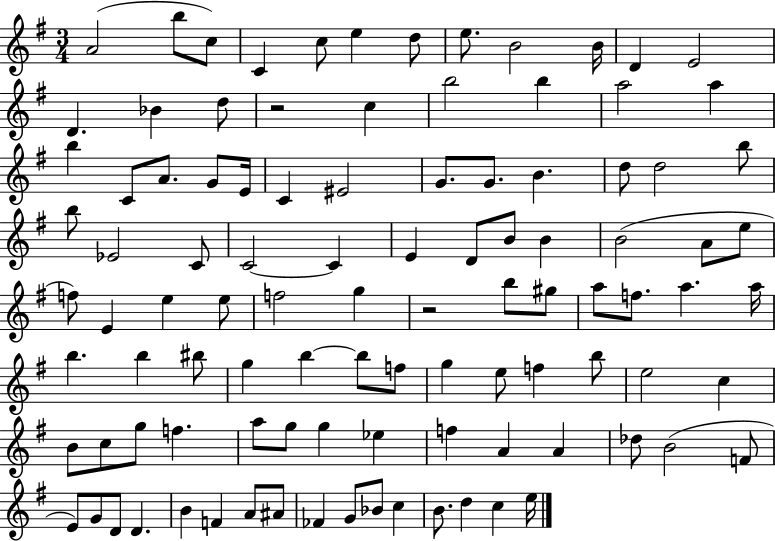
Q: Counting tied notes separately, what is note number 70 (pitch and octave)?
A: C5